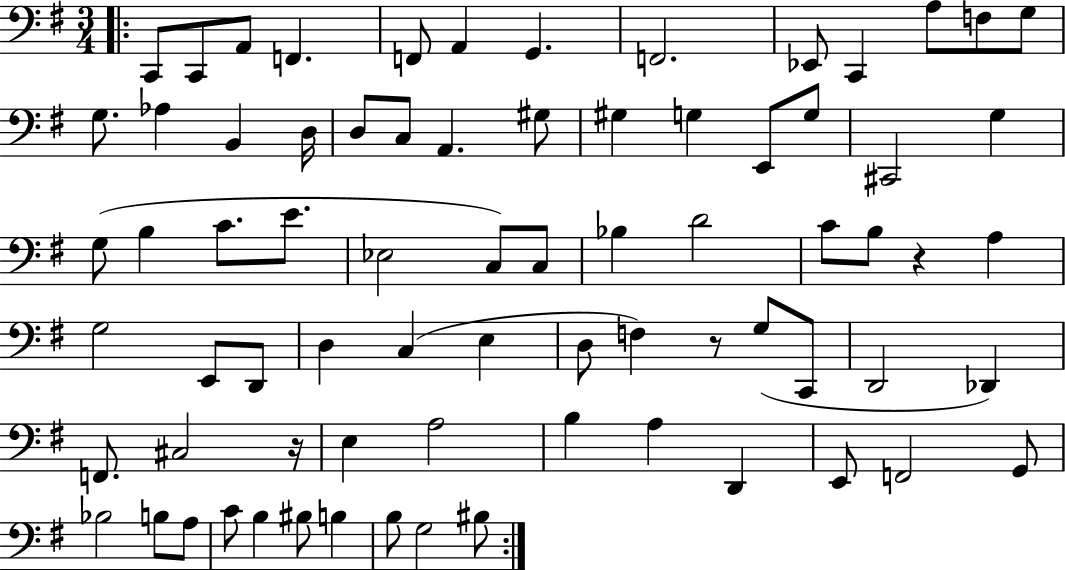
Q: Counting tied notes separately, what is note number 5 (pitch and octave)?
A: F2